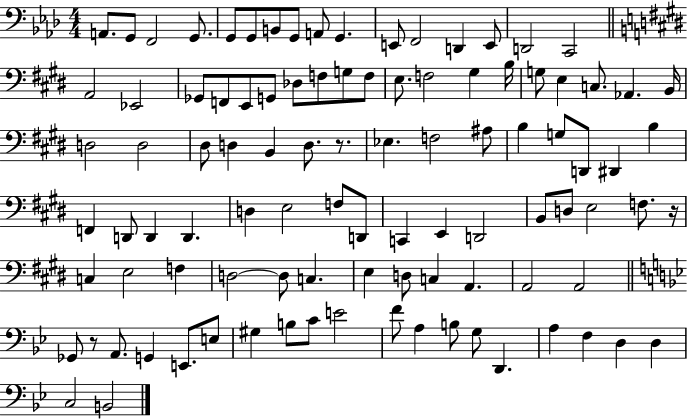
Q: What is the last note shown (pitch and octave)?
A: B2